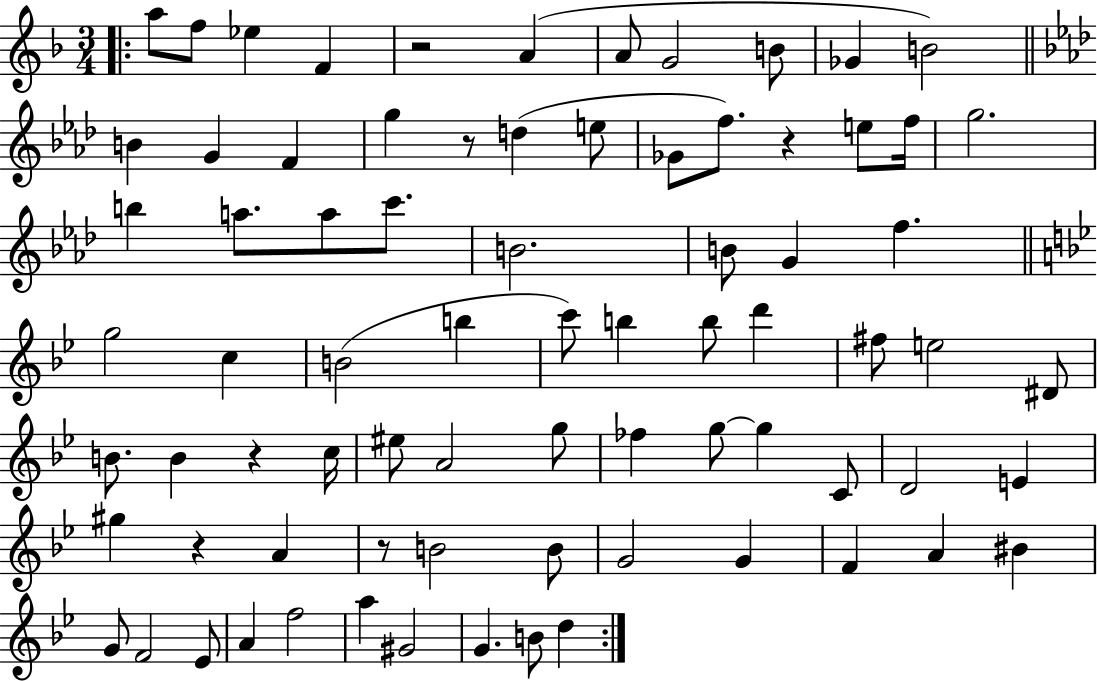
{
  \clef treble
  \numericTimeSignature
  \time 3/4
  \key f \major
  \repeat volta 2 { \bar ".|:" a''8 f''8 ees''4 f'4 | r2 a'4( | a'8 g'2 b'8 | ges'4 b'2) | \break \bar "||" \break \key f \minor b'4 g'4 f'4 | g''4 r8 d''4( e''8 | ges'8 f''8.) r4 e''8 f''16 | g''2. | \break b''4 a''8. a''8 c'''8. | b'2. | b'8 g'4 f''4. | \bar "||" \break \key g \minor g''2 c''4 | b'2( b''4 | c'''8) b''4 b''8 d'''4 | fis''8 e''2 dis'8 | \break b'8. b'4 r4 c''16 | eis''8 a'2 g''8 | fes''4 g''8~ g''4 c'8 | d'2 e'4 | \break gis''4 r4 a'4 | r8 b'2 b'8 | g'2 g'4 | f'4 a'4 bis'4 | \break g'8 f'2 ees'8 | a'4 f''2 | a''4 gis'2 | g'4. b'8 d''4 | \break }
}